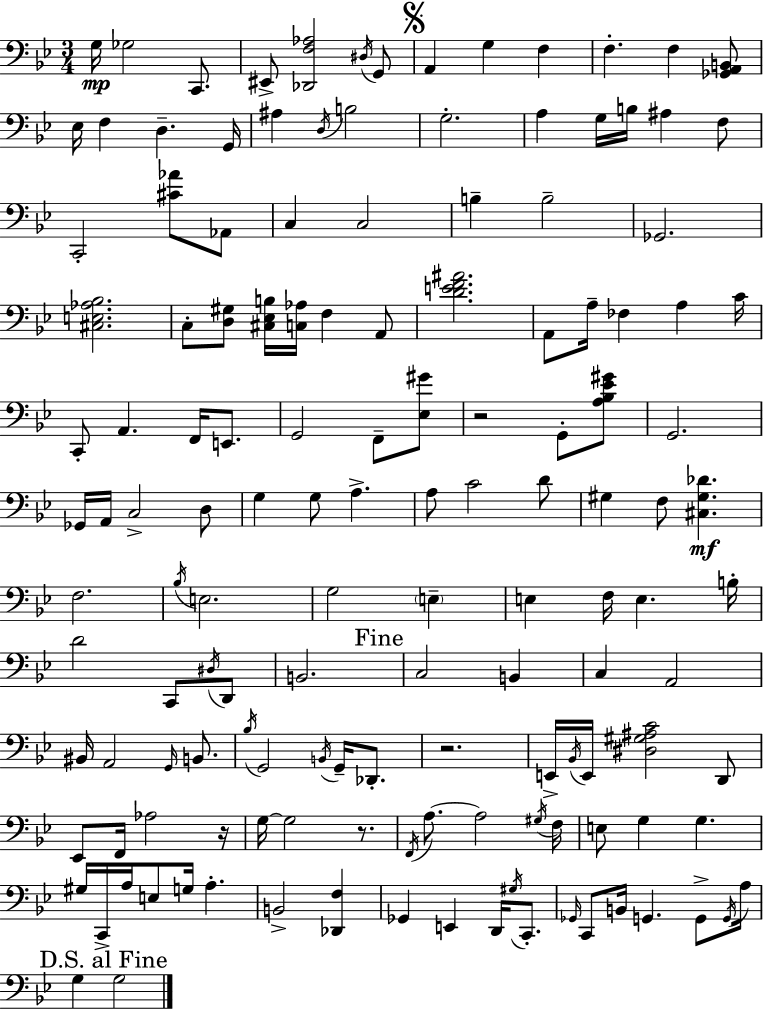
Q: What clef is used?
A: bass